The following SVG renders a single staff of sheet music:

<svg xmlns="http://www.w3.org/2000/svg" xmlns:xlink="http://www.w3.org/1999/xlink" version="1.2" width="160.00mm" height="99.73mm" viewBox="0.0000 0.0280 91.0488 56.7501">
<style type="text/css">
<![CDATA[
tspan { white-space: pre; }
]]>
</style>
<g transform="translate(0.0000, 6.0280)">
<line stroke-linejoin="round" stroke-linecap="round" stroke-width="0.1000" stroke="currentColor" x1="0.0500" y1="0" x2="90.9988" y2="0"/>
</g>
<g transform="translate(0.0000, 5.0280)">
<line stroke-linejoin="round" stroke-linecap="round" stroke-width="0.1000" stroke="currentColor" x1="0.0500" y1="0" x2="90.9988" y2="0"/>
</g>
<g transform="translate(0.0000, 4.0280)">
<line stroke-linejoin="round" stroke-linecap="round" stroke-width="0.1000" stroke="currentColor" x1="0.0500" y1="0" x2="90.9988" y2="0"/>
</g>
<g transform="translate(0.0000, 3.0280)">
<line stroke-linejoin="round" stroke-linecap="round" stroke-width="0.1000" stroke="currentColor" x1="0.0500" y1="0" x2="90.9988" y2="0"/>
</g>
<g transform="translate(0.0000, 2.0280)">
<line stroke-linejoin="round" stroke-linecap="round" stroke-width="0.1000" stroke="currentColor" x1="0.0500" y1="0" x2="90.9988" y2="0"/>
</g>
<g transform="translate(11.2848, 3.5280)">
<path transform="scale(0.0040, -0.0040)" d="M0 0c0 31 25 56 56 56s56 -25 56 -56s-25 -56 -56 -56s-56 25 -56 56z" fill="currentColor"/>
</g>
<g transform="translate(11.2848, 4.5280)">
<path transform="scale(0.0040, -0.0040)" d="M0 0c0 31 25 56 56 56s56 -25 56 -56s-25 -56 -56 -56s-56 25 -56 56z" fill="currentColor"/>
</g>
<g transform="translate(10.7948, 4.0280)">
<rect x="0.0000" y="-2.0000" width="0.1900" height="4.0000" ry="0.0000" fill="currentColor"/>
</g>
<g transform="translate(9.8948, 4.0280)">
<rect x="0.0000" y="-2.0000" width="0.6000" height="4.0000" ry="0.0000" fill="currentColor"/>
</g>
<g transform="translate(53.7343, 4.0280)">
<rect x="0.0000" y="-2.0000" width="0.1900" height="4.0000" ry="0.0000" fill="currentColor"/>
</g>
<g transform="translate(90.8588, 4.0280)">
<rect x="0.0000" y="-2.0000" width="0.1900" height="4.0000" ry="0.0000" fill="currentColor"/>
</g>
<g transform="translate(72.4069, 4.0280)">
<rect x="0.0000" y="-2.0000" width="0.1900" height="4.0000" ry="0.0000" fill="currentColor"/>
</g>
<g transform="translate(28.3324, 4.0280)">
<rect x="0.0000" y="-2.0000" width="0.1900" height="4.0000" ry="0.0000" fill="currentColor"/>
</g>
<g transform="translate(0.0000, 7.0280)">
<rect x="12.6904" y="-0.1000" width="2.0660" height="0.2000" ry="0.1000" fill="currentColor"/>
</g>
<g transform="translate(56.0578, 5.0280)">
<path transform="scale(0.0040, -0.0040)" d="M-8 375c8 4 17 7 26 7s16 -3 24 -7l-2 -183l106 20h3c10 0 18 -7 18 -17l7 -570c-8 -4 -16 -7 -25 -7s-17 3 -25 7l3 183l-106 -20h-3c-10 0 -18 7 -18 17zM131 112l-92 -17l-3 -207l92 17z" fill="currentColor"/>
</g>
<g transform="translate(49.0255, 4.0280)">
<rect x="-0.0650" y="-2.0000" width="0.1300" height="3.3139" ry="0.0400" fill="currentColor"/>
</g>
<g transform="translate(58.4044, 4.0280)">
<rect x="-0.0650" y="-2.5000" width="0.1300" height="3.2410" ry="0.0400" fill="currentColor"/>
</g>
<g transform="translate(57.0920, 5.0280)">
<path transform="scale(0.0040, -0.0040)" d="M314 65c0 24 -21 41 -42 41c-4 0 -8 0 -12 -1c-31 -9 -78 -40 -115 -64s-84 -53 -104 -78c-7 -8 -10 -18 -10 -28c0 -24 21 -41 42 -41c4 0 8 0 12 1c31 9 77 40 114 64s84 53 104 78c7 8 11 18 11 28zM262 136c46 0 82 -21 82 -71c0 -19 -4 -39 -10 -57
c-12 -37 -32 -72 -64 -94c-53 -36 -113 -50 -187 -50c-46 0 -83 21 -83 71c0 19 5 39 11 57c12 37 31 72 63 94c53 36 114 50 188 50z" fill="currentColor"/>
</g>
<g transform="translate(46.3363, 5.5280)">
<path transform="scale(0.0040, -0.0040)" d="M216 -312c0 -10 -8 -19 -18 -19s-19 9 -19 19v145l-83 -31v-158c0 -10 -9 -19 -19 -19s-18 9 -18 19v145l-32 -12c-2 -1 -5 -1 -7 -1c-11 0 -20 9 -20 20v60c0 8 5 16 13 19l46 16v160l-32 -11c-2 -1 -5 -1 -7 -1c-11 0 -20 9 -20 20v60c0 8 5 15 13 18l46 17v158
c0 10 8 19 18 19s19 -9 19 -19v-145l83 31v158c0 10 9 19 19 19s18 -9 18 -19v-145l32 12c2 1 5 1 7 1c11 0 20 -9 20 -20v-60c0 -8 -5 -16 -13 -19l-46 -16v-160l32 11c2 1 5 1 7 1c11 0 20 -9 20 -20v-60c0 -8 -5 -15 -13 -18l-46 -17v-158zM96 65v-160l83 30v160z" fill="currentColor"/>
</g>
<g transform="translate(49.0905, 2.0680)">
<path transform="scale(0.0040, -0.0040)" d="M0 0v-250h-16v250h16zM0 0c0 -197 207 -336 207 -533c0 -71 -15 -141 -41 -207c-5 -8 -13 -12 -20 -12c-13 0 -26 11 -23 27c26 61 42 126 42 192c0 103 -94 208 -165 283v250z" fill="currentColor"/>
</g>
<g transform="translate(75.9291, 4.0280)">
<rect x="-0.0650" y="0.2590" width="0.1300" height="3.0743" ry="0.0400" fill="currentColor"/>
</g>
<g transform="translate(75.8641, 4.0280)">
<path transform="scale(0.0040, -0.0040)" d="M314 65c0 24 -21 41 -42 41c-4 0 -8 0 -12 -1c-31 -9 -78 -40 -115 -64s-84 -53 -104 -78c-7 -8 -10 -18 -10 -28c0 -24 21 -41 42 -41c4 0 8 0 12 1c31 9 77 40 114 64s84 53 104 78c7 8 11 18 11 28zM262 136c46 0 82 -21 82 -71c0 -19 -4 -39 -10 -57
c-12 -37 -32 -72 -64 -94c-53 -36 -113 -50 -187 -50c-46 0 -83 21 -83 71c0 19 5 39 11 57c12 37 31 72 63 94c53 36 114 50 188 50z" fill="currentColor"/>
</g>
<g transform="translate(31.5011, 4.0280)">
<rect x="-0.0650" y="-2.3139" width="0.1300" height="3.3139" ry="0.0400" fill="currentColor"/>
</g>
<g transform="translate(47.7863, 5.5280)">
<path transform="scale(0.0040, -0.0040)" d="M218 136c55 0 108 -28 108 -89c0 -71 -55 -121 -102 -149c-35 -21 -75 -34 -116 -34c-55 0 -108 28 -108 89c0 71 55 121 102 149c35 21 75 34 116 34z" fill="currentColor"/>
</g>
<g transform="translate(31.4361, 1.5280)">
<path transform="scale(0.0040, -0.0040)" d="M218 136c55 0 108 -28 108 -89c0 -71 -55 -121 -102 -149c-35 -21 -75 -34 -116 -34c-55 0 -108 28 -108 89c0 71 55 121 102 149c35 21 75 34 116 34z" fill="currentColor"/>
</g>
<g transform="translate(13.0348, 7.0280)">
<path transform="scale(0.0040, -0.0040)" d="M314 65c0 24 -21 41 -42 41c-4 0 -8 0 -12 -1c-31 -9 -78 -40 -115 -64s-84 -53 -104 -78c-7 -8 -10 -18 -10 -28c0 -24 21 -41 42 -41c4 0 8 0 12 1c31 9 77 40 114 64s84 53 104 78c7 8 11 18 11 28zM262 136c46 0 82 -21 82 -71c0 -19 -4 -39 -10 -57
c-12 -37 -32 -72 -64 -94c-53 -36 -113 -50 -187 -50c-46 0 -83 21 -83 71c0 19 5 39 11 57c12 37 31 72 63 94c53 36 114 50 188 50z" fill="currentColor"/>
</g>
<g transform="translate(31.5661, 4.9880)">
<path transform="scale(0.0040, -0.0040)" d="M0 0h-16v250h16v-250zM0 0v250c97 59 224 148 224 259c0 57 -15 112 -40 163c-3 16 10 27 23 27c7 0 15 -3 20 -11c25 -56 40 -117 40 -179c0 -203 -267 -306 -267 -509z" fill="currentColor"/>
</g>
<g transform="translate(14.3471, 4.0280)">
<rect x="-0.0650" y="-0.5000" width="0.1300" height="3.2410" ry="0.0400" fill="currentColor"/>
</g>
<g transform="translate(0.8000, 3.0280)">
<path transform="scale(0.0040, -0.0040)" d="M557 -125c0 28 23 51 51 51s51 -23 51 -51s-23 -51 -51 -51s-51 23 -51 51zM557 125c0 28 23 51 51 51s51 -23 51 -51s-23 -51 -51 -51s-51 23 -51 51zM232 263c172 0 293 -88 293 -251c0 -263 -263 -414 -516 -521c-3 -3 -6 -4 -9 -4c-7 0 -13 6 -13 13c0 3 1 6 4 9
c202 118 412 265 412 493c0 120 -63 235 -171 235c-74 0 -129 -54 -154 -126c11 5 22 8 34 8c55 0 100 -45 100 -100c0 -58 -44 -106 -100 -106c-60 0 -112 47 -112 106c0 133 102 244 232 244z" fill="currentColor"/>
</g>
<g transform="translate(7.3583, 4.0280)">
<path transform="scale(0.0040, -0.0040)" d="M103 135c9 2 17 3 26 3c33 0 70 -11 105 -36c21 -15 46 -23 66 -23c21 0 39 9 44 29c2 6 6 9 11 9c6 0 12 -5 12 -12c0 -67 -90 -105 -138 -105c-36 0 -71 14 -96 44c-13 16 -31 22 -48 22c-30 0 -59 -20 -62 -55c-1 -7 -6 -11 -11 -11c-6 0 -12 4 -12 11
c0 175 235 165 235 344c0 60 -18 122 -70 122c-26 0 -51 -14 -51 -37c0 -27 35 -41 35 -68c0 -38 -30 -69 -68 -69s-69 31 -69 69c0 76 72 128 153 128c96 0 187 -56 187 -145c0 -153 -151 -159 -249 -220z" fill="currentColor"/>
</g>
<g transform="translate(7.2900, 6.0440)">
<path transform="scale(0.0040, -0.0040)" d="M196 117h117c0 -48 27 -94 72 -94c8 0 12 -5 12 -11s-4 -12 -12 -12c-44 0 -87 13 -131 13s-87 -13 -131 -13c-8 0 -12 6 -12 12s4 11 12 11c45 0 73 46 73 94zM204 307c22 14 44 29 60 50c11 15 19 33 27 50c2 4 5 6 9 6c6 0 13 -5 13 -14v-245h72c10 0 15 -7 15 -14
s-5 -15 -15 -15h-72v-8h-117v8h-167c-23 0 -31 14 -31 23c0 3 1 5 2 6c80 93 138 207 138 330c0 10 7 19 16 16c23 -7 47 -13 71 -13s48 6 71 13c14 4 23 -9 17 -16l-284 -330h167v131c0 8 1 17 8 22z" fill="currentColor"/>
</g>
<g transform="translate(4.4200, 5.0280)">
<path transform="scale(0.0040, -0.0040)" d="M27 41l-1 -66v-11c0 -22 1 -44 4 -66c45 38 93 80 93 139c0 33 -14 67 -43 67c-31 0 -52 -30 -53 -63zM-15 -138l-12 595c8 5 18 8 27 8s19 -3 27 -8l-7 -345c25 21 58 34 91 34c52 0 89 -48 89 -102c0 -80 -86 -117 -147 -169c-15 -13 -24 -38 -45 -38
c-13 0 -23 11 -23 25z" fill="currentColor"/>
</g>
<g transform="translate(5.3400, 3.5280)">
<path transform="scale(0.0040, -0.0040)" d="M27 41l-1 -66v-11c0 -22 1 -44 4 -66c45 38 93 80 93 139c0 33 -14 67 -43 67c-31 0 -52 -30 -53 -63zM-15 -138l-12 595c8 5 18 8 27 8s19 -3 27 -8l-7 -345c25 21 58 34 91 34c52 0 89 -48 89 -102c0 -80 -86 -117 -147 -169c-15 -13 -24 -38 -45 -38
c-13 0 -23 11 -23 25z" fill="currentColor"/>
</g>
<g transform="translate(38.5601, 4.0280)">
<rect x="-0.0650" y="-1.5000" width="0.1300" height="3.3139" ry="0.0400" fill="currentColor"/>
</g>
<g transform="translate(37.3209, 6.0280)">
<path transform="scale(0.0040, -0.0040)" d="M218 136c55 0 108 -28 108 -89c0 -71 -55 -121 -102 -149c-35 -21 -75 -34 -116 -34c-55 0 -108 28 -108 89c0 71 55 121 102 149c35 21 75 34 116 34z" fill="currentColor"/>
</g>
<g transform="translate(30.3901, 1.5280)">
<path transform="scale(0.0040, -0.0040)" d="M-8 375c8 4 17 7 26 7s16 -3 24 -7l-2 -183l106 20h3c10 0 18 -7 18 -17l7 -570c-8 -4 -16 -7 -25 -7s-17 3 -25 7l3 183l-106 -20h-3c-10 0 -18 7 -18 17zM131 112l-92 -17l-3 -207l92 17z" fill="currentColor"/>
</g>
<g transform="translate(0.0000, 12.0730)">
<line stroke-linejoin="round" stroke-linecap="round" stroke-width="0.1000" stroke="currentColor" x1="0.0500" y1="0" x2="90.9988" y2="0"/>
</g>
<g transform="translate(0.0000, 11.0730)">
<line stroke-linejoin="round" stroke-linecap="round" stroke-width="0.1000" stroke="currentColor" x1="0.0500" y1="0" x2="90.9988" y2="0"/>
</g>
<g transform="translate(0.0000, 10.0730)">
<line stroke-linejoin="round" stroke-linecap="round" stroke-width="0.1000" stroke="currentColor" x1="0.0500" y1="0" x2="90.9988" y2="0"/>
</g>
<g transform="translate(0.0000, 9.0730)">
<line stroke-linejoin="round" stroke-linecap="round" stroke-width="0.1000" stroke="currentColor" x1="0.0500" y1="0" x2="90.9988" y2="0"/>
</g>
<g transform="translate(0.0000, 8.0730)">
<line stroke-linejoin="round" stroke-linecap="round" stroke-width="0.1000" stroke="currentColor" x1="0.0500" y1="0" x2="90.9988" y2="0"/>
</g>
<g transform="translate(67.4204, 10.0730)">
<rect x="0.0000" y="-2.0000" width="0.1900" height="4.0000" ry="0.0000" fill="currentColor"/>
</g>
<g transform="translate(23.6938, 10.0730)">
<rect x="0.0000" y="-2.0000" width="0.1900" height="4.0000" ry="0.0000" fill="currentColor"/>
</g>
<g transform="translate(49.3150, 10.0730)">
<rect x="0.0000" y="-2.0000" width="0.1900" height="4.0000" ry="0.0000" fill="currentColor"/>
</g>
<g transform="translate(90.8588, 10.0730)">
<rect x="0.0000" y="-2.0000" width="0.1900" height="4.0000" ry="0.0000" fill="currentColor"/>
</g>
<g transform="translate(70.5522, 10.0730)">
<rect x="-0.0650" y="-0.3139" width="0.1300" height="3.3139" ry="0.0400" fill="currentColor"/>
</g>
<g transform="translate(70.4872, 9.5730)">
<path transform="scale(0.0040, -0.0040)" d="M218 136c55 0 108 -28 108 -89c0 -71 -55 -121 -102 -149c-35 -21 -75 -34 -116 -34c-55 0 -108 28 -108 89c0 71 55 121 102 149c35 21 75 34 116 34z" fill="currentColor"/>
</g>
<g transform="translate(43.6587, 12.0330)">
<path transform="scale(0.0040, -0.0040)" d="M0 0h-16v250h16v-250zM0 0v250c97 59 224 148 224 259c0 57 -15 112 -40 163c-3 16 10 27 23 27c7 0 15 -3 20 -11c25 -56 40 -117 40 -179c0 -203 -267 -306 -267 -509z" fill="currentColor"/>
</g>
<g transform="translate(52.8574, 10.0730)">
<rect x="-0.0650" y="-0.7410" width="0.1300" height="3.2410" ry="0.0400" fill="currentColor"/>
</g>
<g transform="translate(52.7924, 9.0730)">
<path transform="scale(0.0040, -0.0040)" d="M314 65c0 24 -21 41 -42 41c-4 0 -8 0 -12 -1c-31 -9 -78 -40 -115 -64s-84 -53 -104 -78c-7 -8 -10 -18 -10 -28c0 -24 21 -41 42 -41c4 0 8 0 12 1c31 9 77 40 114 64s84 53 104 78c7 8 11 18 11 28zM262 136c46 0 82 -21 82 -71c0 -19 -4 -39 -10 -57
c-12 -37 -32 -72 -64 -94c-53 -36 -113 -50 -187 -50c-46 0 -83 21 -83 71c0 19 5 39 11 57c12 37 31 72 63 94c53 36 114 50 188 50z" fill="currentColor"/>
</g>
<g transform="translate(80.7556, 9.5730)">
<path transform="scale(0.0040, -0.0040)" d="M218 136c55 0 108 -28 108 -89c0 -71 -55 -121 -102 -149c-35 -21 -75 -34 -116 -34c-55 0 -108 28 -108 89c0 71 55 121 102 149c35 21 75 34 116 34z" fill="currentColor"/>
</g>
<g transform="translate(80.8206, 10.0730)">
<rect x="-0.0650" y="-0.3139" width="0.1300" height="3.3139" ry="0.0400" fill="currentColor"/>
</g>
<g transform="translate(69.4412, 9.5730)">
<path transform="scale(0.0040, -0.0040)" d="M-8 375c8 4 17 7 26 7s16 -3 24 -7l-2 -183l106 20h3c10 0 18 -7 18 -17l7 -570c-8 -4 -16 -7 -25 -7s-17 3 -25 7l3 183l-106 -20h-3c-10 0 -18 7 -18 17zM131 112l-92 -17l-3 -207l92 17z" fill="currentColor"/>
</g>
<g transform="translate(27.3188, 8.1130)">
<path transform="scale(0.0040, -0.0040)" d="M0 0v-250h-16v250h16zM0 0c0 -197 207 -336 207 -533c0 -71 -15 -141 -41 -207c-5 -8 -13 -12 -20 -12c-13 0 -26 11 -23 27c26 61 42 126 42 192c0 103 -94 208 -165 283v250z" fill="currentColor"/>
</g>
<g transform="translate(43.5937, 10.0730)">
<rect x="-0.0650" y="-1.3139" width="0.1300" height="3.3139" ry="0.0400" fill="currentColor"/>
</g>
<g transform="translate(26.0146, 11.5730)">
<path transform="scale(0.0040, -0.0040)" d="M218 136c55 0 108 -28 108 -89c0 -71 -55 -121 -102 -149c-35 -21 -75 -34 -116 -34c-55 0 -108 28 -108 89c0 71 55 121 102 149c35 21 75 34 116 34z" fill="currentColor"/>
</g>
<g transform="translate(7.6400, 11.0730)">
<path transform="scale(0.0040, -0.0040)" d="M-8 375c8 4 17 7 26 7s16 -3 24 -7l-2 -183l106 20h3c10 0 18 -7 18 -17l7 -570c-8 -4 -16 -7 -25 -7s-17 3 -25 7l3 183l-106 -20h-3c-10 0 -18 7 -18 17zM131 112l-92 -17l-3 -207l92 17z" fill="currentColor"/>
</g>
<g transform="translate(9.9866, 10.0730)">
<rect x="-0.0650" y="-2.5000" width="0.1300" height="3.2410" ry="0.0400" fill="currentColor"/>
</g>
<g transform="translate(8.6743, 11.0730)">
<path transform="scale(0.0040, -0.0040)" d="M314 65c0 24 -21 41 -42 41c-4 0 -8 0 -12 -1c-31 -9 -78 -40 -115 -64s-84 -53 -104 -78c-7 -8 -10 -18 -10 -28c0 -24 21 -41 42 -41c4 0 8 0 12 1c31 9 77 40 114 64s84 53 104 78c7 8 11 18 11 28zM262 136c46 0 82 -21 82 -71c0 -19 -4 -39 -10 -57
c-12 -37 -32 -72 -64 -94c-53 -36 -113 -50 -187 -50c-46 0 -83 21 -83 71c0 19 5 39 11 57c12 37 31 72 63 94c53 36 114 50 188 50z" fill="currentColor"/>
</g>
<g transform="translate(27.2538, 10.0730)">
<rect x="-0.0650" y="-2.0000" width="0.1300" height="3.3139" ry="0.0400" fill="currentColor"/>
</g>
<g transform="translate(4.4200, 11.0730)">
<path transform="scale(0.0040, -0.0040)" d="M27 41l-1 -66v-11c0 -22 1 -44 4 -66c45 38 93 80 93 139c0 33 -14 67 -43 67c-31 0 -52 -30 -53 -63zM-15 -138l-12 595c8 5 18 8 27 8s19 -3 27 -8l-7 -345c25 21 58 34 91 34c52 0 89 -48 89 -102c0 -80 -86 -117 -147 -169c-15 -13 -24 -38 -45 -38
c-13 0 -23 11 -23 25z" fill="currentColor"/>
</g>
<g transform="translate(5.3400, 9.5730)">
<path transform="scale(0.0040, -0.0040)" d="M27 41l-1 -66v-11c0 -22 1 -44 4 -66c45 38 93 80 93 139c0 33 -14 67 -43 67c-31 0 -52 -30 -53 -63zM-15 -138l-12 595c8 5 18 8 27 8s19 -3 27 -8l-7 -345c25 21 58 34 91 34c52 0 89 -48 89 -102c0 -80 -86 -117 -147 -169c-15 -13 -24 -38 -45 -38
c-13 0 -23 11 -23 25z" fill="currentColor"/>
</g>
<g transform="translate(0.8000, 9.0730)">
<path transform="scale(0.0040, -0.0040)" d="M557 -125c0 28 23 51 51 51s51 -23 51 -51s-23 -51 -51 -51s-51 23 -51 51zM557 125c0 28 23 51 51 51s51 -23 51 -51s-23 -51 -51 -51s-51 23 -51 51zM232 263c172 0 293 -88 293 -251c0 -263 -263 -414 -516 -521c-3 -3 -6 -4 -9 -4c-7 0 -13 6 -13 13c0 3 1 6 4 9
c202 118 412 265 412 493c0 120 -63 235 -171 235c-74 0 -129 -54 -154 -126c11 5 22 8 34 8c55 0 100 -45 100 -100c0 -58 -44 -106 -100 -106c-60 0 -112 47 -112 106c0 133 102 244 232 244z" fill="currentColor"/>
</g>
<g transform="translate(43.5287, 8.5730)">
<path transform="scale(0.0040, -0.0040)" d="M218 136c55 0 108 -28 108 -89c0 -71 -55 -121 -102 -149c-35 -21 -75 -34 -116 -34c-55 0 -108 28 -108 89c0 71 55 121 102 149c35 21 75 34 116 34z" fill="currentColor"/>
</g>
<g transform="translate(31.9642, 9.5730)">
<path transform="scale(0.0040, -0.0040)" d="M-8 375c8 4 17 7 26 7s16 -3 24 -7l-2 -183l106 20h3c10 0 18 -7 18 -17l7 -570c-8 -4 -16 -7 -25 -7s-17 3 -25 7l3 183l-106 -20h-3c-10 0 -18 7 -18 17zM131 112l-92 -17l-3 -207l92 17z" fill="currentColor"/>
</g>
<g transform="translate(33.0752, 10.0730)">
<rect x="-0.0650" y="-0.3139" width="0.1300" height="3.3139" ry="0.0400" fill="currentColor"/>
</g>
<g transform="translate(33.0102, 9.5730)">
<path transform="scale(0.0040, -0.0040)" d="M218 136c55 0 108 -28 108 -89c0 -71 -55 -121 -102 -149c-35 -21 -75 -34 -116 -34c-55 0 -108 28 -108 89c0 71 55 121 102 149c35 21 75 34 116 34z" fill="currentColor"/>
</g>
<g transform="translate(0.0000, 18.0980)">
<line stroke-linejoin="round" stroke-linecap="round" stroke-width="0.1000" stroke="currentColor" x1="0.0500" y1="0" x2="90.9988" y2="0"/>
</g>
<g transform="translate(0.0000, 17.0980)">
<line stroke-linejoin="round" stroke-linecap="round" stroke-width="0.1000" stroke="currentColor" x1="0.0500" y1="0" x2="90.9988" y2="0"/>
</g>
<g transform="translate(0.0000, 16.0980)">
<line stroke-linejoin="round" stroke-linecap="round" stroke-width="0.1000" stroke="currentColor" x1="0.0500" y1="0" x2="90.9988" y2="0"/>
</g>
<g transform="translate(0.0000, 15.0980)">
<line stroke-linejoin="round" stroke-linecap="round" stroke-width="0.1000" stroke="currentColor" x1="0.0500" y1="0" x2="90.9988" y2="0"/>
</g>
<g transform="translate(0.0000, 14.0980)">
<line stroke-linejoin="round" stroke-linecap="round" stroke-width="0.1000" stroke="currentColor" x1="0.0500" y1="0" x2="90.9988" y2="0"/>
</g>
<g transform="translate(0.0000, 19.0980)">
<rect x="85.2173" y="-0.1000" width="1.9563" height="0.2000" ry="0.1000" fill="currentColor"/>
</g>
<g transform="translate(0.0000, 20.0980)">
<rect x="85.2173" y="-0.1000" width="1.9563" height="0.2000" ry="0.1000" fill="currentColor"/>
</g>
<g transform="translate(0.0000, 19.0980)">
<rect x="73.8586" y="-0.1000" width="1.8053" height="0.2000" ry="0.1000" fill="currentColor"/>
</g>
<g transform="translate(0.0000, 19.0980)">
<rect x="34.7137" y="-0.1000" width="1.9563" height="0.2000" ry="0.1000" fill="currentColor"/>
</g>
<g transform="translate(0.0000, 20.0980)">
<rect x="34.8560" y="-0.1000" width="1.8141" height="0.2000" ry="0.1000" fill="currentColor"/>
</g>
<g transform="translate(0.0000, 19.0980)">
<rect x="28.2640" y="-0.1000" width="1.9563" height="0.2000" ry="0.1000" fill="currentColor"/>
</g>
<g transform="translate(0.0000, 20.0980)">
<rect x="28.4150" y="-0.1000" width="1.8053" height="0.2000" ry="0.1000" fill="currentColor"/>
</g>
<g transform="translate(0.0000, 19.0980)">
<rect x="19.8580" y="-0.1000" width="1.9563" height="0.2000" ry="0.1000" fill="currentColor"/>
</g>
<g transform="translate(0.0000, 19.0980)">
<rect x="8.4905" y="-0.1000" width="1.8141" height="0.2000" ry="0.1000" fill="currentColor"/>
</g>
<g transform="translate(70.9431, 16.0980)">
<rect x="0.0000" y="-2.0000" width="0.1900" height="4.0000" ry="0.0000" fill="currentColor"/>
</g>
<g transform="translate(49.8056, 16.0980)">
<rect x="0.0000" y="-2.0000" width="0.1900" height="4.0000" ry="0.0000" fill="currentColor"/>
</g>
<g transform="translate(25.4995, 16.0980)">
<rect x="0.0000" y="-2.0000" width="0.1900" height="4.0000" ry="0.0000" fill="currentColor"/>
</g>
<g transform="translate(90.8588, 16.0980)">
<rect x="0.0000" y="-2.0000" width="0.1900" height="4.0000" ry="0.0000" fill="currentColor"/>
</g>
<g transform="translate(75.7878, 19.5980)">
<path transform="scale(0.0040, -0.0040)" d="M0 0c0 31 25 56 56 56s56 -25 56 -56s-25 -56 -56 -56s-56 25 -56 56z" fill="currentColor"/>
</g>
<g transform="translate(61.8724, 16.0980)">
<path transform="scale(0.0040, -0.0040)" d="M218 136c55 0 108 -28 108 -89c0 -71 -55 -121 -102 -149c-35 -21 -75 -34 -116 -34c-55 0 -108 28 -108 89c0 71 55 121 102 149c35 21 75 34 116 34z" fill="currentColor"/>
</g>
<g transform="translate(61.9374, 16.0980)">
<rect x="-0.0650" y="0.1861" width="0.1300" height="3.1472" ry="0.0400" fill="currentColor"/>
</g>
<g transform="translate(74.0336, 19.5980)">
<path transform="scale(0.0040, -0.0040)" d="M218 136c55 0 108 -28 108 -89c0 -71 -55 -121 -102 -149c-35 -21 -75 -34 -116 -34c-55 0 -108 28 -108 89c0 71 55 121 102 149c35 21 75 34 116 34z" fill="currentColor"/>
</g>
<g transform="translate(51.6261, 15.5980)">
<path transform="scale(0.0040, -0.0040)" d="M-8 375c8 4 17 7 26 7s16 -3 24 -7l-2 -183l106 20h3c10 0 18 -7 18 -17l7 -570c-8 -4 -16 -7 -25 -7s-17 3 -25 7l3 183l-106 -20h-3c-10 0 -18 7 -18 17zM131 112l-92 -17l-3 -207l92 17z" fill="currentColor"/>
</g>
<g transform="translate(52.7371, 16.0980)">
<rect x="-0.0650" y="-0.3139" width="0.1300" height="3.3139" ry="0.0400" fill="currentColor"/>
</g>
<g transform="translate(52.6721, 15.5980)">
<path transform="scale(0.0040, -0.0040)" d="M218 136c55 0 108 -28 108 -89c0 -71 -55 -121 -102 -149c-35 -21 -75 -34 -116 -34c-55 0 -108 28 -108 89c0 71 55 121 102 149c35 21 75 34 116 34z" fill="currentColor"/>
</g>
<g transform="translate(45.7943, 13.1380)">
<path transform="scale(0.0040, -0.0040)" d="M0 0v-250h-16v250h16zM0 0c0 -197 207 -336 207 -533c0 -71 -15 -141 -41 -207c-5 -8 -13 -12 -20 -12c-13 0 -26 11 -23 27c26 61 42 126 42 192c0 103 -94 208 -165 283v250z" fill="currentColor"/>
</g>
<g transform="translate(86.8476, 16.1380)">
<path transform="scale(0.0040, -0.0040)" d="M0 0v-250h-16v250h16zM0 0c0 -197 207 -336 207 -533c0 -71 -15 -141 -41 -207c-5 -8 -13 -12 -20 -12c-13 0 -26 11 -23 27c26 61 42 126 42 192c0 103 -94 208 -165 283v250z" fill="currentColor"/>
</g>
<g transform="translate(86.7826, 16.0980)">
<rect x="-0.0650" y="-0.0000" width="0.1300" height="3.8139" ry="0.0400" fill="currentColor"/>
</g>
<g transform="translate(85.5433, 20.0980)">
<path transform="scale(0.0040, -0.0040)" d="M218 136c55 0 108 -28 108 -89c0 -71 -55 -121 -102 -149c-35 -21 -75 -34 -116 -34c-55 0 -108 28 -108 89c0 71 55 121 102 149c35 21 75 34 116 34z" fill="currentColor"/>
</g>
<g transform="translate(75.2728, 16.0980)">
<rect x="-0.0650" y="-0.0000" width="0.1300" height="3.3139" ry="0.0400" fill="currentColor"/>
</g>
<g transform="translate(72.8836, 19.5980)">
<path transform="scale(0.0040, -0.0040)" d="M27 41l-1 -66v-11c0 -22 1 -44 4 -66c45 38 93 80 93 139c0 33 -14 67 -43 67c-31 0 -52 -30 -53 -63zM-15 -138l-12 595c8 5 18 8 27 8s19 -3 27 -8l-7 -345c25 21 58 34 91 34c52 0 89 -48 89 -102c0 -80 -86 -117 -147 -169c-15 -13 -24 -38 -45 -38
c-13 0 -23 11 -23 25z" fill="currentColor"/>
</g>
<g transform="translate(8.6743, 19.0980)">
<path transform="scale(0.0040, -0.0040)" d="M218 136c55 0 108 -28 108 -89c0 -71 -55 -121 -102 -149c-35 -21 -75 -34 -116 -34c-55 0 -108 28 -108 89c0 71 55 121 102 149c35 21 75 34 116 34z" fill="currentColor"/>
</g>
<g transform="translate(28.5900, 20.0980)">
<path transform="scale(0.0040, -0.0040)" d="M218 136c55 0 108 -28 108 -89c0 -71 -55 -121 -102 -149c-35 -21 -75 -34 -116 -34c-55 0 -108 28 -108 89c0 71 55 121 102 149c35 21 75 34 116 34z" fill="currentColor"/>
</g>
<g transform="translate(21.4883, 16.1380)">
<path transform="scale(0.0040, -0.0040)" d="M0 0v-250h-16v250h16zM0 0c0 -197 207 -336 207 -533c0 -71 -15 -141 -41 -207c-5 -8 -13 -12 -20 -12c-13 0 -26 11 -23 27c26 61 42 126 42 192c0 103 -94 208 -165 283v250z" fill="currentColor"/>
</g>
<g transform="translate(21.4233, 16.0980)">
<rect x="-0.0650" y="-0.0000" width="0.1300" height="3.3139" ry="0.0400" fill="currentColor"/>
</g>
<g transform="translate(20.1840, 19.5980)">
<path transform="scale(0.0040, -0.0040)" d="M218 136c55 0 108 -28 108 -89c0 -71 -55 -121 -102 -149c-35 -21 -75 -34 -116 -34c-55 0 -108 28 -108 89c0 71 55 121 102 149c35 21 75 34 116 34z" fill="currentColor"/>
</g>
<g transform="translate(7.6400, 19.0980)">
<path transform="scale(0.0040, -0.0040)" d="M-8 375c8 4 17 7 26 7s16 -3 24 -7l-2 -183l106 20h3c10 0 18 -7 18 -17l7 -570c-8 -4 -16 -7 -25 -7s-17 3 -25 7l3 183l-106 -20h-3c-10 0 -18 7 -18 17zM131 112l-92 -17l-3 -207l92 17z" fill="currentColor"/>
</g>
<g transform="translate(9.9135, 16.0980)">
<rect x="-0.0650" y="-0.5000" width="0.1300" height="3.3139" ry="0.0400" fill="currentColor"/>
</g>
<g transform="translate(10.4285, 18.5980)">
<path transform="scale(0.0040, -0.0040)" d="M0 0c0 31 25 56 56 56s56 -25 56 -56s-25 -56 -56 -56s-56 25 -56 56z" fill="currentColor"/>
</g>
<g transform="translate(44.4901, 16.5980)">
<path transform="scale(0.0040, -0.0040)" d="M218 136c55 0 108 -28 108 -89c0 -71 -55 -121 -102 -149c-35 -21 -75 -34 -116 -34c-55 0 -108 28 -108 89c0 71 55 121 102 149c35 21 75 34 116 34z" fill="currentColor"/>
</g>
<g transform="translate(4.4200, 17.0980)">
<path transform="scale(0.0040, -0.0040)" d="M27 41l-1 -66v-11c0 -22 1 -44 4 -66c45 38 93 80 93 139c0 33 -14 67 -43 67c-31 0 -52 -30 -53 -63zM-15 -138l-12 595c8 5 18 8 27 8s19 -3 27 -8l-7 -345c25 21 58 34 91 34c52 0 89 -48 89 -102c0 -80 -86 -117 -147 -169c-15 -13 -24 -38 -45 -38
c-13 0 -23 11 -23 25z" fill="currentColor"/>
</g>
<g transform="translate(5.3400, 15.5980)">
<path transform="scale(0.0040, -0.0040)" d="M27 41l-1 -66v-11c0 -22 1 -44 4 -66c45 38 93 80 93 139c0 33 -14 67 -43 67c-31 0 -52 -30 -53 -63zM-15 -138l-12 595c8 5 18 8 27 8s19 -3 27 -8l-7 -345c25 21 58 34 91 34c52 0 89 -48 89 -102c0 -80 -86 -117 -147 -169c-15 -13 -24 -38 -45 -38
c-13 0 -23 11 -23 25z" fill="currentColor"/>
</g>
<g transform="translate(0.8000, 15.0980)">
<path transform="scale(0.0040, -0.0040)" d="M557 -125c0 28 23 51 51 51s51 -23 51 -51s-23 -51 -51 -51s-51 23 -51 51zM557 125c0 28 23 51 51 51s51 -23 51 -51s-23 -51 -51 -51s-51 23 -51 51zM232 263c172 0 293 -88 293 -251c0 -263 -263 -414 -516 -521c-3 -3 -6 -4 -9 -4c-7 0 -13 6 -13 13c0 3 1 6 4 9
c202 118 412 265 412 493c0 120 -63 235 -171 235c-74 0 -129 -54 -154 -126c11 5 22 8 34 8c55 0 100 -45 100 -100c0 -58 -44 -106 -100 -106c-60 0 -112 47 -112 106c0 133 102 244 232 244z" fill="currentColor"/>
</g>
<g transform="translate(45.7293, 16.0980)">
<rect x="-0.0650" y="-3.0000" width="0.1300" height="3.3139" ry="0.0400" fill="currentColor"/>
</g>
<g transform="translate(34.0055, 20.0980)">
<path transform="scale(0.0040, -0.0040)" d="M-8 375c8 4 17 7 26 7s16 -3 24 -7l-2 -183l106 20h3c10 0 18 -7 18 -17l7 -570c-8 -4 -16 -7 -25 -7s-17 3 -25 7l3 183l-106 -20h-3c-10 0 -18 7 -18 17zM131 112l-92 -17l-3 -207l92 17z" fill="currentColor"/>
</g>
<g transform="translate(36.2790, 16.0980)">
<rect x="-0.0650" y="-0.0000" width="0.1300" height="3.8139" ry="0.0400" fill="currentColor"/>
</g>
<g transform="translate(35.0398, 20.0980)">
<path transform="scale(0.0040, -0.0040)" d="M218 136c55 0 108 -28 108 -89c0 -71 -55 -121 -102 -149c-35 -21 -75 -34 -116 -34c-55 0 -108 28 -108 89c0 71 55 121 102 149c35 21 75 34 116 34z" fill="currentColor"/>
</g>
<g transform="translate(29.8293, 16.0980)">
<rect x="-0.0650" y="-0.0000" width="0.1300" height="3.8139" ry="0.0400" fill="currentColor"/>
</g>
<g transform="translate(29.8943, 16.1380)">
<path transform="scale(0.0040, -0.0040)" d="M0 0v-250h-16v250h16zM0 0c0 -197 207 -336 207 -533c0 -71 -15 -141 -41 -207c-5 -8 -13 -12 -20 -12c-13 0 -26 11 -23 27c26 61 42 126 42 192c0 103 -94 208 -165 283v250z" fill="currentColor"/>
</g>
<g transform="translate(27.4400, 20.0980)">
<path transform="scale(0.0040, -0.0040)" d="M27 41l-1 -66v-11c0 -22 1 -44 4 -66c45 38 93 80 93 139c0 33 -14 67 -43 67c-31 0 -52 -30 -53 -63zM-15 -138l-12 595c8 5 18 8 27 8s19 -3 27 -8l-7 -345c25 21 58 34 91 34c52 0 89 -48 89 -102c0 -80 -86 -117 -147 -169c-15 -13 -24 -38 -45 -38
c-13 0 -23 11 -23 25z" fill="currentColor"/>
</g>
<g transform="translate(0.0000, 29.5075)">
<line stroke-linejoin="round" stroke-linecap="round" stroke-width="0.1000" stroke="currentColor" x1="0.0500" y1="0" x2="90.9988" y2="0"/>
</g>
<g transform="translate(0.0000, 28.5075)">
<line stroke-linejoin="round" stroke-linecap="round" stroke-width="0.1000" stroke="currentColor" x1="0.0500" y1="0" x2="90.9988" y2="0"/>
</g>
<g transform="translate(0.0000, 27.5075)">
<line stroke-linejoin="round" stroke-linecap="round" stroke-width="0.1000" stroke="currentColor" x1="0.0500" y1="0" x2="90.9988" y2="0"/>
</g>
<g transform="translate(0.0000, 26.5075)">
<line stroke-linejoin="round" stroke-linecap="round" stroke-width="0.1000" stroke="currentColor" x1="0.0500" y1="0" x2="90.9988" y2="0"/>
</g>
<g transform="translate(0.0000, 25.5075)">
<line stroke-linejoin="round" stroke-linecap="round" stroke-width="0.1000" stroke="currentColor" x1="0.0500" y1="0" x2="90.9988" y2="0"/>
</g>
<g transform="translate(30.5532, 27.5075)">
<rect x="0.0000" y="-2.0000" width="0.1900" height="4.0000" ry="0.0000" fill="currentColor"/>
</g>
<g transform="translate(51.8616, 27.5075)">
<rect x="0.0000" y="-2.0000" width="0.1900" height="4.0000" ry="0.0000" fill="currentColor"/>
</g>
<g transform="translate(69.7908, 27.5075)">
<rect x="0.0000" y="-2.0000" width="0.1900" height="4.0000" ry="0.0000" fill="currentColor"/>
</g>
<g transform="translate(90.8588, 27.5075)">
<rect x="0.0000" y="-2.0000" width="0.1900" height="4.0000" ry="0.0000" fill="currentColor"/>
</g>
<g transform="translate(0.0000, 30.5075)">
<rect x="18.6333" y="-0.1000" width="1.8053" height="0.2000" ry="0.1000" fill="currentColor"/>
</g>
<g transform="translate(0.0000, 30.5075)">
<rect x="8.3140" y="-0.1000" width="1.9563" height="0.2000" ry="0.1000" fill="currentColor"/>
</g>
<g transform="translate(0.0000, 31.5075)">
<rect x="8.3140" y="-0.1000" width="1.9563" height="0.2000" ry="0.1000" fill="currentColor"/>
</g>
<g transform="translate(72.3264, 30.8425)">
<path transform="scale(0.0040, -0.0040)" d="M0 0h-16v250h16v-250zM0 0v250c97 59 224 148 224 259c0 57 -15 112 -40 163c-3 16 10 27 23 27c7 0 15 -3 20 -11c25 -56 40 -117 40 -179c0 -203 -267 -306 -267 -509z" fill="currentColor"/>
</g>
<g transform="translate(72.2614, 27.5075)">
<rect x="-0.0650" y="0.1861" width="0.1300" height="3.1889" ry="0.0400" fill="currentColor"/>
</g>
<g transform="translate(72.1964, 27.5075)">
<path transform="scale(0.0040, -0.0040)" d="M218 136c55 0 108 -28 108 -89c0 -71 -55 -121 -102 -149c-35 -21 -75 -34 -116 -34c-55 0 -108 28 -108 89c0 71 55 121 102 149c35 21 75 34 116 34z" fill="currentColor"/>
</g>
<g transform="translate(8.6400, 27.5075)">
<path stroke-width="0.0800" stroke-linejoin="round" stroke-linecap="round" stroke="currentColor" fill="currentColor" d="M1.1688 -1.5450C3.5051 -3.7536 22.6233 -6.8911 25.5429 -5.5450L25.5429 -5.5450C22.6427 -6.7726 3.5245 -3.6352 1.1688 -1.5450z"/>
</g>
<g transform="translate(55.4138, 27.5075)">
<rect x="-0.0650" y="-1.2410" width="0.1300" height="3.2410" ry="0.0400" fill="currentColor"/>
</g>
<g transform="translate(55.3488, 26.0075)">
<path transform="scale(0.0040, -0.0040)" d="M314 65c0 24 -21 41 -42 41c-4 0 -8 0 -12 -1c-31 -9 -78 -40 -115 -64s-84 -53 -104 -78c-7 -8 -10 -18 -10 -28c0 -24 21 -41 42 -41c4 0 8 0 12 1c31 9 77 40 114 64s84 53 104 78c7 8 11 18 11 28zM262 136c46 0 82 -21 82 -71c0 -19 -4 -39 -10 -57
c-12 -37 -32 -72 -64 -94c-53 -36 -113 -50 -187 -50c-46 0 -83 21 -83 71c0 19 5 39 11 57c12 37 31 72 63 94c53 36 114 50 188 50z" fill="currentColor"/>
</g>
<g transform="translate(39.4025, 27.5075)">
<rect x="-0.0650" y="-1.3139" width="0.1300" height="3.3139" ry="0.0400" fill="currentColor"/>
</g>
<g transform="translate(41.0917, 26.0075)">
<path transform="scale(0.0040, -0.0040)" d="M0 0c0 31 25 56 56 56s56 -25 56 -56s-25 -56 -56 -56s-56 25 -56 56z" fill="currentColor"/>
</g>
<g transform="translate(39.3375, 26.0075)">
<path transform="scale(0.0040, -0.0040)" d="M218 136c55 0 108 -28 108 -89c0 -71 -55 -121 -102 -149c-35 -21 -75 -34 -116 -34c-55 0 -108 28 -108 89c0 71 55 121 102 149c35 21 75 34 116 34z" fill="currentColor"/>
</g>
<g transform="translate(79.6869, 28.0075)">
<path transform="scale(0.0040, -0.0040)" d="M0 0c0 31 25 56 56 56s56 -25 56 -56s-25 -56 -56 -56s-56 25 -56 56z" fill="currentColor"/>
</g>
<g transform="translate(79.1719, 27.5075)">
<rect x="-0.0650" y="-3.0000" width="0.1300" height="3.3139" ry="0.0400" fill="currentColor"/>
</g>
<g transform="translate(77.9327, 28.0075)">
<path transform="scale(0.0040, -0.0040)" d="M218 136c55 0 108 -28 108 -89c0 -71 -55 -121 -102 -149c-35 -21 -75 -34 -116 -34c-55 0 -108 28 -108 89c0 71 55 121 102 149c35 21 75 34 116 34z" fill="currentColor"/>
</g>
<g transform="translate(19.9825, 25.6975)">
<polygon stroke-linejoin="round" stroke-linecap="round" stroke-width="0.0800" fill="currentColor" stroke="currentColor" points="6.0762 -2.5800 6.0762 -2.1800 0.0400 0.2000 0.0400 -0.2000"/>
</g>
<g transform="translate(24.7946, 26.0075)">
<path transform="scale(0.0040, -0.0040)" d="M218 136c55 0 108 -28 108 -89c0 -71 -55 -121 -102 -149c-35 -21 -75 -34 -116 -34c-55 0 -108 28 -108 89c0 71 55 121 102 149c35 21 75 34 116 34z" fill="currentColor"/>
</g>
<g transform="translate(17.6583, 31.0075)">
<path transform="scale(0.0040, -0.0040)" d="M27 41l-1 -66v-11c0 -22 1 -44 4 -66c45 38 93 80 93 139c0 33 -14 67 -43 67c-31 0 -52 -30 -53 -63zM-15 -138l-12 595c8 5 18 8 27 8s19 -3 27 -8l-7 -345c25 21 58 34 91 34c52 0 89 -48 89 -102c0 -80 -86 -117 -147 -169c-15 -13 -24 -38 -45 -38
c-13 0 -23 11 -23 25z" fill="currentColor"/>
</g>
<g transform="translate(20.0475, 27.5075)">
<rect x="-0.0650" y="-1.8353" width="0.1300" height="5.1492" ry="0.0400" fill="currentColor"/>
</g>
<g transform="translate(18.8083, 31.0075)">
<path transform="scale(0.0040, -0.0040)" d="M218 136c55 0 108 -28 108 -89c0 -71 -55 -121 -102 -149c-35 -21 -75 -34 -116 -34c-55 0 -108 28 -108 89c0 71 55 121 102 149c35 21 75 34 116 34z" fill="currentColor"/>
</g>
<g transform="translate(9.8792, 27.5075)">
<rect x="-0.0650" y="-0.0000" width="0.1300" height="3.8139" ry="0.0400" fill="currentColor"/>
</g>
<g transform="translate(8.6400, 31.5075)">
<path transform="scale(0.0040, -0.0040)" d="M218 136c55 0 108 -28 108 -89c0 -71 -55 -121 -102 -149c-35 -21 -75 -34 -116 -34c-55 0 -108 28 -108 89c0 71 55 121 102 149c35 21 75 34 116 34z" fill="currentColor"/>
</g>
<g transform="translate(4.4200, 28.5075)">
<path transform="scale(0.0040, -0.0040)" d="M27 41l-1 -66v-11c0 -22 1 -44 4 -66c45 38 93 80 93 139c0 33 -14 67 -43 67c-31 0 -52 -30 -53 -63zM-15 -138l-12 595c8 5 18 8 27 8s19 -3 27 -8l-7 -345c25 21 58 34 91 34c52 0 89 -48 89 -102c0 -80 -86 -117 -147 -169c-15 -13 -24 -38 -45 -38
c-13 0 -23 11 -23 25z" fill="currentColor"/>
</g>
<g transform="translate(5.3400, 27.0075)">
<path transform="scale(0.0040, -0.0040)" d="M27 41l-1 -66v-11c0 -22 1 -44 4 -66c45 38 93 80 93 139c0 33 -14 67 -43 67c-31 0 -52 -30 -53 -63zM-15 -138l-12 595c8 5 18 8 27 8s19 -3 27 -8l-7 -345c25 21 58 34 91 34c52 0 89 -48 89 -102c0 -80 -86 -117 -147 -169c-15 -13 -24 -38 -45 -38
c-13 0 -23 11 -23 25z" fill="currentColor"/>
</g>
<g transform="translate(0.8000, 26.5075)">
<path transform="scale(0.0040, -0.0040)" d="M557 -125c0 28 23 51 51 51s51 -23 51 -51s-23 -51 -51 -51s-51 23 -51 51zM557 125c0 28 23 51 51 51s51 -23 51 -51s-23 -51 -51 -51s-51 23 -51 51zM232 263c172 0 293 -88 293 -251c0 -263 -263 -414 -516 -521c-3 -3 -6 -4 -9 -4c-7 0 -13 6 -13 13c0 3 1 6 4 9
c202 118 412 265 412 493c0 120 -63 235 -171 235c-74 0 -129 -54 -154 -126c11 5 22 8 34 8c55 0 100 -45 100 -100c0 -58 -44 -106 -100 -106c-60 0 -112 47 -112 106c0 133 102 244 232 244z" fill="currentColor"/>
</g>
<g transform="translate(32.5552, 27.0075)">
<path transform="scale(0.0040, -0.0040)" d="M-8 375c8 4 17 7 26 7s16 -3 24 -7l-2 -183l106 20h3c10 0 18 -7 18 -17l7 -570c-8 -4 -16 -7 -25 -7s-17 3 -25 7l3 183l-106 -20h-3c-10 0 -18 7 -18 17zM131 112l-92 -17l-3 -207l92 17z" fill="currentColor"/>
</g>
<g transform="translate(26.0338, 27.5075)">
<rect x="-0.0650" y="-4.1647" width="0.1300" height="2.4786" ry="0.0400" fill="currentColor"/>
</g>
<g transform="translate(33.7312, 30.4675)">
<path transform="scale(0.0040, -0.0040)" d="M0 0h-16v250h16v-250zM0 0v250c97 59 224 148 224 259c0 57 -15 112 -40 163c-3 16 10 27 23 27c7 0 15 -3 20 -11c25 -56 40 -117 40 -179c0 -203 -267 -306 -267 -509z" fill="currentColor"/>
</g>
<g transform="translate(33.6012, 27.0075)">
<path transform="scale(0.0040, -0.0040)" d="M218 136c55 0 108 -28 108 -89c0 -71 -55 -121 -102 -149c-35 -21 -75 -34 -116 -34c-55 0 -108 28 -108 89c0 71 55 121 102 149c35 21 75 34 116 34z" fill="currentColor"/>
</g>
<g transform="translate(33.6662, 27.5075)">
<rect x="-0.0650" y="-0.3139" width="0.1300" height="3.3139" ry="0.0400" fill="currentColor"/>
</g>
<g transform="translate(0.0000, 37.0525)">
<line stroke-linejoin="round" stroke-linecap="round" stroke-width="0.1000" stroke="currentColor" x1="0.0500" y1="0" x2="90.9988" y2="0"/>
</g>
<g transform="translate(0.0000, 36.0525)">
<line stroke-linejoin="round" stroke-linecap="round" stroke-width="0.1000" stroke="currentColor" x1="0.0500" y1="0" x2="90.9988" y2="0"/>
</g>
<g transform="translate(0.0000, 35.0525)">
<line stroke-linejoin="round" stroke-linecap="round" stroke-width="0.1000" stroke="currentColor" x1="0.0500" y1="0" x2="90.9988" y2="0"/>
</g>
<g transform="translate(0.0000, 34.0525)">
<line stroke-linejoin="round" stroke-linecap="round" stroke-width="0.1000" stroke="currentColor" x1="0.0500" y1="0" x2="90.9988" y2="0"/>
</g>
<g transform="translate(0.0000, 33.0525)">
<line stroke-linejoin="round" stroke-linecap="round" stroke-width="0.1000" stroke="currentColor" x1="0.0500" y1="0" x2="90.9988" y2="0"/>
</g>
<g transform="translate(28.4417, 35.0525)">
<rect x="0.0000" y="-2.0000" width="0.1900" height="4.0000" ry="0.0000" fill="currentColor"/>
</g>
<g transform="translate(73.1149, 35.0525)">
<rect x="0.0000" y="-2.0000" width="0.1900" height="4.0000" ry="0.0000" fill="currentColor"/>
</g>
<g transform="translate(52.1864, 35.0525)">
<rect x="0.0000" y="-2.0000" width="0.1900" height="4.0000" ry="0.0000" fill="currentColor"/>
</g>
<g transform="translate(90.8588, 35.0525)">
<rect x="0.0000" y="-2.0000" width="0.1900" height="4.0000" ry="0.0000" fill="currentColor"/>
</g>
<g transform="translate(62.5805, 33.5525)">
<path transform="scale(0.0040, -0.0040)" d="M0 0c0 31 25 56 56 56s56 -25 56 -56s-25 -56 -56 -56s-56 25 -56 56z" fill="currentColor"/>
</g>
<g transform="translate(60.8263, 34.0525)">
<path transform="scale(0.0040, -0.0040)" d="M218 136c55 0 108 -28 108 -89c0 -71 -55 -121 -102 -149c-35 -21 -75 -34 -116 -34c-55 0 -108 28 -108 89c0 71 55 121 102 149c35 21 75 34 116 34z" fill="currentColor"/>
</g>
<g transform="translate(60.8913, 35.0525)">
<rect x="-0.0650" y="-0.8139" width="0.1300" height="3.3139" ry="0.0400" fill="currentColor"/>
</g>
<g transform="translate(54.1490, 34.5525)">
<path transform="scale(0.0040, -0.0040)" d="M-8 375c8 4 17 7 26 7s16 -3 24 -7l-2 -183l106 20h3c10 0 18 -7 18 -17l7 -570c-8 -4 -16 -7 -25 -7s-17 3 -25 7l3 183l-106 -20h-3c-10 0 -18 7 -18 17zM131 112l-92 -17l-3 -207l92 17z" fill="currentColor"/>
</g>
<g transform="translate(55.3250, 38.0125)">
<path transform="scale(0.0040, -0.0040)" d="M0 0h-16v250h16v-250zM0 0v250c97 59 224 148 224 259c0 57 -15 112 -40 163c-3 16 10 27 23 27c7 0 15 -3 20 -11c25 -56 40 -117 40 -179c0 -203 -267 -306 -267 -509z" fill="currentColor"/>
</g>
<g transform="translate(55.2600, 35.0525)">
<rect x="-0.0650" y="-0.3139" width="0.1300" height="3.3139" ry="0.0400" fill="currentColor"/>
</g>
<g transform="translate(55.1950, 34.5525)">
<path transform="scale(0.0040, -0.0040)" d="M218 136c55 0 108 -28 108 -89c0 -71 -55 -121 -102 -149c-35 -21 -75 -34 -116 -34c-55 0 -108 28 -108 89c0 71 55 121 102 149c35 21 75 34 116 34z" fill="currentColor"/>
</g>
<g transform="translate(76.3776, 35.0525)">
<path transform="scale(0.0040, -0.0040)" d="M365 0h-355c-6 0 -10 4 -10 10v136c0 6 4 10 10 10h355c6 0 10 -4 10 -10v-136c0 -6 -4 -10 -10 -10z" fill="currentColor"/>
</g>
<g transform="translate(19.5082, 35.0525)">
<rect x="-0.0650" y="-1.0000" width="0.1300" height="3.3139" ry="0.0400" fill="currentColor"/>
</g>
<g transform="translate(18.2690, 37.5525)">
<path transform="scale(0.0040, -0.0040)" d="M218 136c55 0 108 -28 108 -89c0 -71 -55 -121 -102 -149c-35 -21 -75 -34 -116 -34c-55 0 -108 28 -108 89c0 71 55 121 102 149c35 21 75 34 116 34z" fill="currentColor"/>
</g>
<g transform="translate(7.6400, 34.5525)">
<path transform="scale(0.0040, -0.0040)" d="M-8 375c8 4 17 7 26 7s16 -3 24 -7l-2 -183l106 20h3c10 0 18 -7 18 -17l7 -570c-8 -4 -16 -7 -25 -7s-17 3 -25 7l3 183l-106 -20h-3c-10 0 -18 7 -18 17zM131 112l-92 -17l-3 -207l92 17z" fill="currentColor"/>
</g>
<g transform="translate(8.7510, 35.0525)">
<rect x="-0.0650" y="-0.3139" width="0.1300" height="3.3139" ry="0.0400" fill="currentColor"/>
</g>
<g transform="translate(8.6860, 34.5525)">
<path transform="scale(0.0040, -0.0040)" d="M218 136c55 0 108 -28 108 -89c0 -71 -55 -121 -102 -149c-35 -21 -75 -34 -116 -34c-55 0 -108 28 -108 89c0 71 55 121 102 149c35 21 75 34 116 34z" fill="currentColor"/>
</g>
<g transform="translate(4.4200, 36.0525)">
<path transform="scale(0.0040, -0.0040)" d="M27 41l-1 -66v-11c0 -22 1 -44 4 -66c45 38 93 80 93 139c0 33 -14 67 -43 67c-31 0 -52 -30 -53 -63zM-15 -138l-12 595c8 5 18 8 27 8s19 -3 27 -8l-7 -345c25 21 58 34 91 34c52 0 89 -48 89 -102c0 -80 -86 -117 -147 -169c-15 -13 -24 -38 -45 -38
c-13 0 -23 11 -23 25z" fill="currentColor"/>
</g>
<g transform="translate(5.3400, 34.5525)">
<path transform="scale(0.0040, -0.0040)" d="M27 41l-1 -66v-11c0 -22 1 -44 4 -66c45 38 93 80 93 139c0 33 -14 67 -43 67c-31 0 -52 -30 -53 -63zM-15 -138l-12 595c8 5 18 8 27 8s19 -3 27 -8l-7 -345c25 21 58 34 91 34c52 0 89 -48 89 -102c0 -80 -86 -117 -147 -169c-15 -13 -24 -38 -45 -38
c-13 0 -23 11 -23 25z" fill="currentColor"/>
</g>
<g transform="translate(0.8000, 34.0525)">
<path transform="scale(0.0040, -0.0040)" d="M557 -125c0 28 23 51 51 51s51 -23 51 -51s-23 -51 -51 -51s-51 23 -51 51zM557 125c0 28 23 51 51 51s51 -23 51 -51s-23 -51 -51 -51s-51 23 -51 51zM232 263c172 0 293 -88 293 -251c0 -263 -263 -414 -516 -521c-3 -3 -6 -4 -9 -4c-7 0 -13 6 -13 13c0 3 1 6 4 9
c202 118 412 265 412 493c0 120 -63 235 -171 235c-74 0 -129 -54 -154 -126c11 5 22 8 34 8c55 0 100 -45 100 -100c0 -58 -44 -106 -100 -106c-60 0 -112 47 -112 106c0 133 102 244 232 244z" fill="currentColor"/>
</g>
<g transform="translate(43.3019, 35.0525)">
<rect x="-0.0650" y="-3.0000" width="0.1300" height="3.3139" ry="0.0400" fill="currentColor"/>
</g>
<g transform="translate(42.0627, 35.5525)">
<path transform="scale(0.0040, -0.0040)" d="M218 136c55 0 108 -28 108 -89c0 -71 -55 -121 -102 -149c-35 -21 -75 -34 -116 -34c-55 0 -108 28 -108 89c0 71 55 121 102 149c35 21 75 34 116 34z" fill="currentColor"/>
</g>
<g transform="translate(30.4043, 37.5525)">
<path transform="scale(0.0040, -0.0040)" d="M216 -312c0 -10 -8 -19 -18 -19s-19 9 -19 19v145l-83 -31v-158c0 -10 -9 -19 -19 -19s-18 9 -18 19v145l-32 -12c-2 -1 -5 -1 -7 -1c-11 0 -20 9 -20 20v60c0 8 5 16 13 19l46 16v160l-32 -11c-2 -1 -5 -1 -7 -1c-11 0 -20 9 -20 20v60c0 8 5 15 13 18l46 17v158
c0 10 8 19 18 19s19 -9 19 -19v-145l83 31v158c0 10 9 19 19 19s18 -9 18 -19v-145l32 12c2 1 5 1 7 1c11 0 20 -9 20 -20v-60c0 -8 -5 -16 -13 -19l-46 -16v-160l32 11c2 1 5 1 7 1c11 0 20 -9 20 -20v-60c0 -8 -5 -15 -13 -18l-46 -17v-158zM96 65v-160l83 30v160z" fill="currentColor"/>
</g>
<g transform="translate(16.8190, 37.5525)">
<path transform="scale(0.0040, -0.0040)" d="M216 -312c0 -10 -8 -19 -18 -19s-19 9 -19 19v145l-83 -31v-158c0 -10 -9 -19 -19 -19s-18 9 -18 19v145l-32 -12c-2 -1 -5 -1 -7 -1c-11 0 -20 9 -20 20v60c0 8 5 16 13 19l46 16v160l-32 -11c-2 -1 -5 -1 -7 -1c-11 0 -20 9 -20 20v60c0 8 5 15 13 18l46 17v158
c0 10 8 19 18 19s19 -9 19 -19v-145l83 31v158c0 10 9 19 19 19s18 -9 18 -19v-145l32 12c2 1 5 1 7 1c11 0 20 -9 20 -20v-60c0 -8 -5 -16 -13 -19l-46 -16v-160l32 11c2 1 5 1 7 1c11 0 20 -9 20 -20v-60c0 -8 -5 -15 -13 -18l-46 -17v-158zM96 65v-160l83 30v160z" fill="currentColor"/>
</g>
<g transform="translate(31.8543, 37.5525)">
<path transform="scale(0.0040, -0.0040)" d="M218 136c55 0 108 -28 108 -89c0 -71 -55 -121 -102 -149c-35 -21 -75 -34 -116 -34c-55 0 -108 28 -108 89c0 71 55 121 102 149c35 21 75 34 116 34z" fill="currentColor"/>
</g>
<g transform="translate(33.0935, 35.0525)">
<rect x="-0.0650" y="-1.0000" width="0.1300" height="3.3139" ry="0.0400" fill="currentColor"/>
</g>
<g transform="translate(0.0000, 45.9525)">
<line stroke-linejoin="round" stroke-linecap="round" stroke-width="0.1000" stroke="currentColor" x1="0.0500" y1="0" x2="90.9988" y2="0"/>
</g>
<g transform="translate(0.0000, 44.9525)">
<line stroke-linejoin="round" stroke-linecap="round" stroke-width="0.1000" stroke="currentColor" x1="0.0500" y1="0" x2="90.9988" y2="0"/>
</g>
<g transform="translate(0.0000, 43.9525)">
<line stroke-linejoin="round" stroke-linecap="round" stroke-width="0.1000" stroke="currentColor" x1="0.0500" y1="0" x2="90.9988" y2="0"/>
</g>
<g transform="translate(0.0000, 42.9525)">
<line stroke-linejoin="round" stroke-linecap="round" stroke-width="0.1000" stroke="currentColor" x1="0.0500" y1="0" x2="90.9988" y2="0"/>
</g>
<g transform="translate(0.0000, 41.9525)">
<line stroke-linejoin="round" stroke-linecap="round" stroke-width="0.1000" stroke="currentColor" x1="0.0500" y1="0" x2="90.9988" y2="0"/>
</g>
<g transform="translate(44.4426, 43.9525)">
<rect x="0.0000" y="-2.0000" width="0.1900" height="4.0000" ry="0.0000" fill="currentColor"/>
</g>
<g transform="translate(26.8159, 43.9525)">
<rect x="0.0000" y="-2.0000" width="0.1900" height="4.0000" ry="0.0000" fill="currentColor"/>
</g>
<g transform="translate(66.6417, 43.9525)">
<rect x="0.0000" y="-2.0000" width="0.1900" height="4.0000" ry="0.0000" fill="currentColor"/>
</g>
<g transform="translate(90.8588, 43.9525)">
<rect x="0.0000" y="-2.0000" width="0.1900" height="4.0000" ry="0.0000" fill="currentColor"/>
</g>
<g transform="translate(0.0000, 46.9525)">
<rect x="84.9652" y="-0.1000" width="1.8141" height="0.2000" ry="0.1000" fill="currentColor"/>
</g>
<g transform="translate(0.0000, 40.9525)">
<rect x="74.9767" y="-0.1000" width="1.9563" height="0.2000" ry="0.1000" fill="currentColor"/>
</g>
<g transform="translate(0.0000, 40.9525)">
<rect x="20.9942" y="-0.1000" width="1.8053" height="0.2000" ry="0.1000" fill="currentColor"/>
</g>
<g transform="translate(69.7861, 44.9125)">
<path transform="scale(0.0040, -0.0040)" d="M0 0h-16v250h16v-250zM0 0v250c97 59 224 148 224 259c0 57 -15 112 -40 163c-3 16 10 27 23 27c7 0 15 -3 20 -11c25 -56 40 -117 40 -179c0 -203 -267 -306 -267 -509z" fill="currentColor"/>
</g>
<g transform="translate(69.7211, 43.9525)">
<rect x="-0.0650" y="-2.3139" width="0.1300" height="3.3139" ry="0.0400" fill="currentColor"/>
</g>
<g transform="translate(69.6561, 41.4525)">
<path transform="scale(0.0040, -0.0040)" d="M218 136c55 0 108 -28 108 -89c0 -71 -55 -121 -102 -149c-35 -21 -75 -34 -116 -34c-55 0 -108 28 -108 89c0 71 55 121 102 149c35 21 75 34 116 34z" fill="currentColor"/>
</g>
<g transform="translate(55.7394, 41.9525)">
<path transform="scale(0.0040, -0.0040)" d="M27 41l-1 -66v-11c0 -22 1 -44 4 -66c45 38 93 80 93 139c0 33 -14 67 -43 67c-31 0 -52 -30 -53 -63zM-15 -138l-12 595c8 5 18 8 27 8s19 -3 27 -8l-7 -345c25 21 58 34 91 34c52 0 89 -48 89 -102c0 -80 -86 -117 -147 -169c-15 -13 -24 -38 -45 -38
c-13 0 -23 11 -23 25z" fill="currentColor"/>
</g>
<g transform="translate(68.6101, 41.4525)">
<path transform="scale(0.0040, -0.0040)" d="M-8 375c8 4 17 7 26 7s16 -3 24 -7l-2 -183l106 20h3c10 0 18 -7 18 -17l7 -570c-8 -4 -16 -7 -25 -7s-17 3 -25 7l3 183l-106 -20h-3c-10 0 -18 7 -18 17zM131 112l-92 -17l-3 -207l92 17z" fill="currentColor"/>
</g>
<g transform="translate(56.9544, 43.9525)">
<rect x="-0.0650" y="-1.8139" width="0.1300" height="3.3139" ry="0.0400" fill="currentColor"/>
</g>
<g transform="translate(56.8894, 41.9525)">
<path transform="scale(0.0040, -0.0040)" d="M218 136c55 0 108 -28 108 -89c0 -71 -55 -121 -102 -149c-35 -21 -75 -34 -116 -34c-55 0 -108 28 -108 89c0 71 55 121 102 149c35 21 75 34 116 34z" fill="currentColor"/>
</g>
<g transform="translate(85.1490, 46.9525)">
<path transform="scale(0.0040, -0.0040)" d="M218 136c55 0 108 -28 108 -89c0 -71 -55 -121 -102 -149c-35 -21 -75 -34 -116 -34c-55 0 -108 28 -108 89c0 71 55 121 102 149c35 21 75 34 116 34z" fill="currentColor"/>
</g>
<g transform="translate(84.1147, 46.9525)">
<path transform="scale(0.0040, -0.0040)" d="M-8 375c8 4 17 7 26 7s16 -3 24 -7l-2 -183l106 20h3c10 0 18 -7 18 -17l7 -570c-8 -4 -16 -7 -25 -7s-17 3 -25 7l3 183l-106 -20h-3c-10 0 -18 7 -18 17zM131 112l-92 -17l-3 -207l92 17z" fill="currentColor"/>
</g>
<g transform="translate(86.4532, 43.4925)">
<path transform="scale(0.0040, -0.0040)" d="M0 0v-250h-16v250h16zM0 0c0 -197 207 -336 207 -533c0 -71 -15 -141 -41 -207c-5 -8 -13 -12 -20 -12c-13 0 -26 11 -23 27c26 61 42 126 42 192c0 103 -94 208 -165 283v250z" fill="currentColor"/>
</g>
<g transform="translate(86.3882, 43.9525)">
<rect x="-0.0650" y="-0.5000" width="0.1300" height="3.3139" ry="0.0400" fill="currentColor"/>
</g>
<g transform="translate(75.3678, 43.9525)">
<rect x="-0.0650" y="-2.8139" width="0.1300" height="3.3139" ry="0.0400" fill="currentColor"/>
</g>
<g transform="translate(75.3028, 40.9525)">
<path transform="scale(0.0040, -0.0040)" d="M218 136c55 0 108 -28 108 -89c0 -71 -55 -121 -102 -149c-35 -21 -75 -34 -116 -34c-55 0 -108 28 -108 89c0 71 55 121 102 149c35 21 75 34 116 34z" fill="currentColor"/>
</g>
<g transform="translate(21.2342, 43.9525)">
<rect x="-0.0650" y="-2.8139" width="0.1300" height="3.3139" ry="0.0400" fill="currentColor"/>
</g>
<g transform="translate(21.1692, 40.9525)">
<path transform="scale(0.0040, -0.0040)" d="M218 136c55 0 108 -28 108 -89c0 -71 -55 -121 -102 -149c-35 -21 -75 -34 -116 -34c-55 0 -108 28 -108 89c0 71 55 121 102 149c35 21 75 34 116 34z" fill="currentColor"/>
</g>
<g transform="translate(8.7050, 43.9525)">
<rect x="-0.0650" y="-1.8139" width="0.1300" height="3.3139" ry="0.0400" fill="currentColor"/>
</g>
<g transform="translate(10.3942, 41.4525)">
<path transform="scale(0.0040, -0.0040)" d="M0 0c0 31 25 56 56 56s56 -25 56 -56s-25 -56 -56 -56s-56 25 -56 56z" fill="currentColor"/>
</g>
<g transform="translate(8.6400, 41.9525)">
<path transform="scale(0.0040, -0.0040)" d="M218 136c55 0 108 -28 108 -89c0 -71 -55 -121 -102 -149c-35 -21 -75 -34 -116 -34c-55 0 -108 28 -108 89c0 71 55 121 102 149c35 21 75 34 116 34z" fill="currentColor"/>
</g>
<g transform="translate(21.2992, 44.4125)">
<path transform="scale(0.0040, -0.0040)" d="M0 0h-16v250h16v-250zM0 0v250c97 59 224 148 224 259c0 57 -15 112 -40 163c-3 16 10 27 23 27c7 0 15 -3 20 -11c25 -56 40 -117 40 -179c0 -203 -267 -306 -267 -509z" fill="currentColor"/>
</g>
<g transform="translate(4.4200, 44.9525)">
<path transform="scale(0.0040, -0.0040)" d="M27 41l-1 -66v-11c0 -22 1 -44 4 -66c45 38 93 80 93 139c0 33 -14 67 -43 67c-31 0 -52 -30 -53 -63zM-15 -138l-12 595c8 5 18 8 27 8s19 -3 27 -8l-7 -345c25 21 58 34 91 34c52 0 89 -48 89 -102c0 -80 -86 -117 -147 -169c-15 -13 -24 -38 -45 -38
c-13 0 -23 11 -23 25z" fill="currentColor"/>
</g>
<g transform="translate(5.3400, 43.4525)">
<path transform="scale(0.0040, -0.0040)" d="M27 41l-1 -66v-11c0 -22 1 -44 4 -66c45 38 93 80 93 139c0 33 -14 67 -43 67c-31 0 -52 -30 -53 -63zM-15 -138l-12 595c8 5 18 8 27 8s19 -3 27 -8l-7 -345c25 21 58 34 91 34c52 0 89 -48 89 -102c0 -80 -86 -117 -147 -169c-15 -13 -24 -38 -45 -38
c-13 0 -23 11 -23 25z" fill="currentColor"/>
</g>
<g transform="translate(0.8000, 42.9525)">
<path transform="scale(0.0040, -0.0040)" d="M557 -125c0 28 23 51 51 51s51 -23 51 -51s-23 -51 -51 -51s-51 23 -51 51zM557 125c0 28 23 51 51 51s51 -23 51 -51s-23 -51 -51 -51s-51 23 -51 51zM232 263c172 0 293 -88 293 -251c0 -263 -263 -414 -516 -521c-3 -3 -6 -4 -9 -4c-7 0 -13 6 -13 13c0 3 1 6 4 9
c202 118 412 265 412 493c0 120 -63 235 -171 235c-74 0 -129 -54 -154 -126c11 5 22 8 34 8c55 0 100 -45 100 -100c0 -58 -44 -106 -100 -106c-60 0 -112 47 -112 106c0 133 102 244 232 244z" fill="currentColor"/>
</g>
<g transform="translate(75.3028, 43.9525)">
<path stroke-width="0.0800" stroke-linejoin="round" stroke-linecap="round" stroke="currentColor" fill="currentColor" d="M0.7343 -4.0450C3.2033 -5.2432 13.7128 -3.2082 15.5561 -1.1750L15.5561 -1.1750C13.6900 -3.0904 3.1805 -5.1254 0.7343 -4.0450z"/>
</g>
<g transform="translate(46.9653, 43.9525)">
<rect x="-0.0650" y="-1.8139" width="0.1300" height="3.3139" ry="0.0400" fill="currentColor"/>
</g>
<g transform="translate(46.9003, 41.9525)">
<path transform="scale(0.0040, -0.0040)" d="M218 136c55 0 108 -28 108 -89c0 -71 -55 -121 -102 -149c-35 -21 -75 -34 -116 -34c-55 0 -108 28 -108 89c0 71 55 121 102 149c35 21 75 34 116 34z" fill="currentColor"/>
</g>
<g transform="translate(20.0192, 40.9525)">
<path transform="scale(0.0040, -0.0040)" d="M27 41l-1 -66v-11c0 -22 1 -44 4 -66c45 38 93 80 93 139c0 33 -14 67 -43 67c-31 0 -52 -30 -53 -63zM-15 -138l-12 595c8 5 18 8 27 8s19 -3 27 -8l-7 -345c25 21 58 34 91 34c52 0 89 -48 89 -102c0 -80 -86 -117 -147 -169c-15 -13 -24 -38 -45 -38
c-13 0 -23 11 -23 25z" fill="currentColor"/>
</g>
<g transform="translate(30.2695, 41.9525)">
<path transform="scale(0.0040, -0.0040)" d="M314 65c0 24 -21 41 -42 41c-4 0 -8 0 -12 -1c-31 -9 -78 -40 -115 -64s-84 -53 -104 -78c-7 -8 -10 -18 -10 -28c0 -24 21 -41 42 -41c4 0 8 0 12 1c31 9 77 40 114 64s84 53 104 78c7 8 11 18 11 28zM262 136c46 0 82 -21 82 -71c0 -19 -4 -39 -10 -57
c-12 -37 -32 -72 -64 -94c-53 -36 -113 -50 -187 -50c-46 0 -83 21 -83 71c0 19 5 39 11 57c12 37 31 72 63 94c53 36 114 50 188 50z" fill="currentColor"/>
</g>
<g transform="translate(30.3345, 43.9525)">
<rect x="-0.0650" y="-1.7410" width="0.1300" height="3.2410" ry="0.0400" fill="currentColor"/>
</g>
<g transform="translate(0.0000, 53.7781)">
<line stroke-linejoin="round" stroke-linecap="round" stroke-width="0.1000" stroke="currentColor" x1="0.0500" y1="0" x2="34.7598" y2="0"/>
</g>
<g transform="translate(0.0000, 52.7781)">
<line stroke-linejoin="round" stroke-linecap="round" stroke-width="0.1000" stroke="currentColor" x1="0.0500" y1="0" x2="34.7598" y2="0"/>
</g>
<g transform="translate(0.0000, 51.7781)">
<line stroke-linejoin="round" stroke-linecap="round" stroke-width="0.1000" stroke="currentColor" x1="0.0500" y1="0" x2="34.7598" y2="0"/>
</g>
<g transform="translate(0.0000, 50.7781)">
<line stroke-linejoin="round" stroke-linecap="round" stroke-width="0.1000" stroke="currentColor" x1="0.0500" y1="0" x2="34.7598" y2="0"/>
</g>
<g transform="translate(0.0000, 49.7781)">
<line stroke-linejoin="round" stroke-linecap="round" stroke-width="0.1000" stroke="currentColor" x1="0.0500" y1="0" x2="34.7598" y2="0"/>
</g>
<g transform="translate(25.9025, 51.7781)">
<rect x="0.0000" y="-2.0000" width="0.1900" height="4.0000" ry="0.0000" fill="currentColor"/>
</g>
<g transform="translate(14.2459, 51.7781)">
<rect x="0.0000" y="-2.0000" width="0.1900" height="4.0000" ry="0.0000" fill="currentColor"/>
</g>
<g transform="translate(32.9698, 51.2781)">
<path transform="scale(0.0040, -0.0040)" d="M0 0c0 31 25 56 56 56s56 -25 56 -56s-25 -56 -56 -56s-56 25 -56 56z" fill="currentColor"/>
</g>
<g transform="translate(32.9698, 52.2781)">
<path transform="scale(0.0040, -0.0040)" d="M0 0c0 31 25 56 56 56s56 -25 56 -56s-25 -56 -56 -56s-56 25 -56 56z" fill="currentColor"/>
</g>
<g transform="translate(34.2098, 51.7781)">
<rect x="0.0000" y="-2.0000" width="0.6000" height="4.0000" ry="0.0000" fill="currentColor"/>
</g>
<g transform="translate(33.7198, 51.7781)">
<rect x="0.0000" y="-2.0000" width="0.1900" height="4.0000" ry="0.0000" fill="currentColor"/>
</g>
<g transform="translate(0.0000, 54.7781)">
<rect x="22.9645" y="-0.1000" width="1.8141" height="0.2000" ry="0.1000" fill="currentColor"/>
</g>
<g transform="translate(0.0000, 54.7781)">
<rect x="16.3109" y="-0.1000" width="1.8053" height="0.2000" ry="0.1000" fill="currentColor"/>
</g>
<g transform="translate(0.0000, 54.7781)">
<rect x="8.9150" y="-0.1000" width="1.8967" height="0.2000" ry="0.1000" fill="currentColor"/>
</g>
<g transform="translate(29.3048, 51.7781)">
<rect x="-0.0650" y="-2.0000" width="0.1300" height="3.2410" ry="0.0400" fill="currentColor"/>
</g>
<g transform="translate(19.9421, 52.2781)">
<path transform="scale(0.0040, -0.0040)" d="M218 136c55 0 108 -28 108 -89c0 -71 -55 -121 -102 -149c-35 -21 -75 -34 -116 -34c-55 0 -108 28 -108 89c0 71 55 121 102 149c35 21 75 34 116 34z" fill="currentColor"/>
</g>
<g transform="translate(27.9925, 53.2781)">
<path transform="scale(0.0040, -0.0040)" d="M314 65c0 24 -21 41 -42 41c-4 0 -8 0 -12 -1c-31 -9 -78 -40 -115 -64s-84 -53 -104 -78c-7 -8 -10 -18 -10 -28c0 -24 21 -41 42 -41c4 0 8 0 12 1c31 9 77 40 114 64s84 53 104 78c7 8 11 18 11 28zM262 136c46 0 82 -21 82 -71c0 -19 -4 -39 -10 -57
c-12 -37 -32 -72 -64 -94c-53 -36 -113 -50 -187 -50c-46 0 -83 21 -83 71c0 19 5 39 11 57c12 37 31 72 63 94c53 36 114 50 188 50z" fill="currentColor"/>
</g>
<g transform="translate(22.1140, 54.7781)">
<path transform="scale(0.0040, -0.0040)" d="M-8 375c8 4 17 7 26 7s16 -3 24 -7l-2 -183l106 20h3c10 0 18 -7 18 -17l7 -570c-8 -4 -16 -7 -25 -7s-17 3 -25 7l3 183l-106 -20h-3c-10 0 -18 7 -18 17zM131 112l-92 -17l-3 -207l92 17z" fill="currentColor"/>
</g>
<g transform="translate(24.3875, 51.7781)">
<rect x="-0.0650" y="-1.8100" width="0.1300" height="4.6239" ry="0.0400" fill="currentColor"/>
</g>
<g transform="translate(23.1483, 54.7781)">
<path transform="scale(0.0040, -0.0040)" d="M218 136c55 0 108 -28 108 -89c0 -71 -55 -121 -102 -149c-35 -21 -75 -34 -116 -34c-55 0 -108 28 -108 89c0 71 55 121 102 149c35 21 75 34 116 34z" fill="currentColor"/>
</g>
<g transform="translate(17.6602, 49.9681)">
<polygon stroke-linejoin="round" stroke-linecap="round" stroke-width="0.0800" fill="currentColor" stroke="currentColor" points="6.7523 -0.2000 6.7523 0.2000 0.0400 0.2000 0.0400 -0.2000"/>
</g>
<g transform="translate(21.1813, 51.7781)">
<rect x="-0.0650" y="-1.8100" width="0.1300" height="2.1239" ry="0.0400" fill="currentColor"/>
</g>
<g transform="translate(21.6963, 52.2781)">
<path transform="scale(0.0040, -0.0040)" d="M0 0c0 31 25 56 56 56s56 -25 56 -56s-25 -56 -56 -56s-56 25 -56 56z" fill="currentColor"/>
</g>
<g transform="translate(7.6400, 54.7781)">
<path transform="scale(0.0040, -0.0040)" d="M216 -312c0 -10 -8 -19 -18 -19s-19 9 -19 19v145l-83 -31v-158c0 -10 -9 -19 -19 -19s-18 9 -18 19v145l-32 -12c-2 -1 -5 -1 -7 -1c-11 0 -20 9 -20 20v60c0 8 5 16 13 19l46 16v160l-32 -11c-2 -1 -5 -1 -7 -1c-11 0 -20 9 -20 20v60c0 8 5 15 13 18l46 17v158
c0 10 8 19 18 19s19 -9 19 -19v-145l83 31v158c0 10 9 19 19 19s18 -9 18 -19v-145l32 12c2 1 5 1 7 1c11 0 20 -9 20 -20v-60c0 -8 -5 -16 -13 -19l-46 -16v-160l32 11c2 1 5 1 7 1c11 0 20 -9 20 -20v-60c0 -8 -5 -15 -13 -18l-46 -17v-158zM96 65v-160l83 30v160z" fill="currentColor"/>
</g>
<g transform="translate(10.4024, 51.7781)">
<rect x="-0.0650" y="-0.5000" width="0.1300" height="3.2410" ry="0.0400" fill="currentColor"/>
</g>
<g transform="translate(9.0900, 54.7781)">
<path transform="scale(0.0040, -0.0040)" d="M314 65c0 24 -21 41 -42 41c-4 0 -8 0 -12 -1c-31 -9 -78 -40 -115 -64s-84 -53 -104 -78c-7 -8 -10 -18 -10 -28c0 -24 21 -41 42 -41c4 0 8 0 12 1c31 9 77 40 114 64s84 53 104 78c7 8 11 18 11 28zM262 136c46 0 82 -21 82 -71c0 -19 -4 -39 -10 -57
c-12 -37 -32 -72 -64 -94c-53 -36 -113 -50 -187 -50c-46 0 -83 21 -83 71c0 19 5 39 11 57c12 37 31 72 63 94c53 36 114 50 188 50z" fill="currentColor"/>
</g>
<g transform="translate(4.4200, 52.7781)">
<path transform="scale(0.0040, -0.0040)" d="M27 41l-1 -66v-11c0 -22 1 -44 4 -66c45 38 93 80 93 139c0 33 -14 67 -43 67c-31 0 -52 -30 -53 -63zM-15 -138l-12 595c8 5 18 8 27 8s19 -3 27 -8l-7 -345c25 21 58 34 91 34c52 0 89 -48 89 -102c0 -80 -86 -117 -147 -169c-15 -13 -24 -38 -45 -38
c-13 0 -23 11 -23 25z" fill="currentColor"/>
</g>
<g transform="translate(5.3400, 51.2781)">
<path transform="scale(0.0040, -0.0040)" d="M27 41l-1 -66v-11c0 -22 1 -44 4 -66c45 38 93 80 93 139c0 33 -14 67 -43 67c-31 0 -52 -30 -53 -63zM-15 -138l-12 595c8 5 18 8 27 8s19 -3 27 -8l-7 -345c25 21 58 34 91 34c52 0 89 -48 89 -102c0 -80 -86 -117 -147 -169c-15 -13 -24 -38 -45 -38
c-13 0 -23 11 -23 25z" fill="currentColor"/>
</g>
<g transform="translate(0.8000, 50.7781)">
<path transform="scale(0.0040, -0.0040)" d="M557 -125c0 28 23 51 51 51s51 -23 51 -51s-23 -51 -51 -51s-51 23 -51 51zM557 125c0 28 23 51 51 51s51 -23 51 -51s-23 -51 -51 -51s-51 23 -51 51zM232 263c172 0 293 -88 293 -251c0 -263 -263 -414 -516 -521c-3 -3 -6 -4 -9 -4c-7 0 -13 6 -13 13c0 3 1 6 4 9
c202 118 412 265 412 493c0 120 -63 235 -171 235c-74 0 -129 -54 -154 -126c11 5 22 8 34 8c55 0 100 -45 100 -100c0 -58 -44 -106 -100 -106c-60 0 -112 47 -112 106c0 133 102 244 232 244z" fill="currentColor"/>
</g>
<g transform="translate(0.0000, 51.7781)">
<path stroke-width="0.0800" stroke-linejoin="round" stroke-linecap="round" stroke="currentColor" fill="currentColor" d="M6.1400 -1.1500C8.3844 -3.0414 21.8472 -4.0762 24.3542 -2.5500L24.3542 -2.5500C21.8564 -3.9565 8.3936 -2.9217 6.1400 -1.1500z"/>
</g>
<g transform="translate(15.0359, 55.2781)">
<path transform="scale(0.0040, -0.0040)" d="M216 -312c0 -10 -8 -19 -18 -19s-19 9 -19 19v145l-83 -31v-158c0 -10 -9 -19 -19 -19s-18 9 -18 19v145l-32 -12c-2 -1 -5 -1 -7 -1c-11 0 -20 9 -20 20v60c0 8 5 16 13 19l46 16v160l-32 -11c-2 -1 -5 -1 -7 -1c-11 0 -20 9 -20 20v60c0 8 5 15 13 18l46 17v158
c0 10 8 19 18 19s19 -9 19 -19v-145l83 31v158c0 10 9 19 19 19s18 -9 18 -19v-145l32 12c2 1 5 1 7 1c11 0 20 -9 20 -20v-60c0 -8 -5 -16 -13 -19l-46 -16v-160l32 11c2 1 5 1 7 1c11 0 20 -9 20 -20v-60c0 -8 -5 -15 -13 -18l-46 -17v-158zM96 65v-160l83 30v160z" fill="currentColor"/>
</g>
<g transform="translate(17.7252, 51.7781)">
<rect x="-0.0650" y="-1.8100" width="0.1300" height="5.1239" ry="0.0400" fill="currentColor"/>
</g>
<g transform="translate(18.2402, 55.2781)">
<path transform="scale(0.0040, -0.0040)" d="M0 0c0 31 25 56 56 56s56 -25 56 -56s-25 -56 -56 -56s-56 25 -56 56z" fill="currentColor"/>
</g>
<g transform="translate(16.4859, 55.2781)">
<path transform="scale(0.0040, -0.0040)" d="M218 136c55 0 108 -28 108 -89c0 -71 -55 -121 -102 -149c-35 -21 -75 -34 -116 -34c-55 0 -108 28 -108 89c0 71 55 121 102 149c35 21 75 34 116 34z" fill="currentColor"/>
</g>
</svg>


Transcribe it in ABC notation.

X:1
T:
M:2/4
L:1/8
K:Bb clef=bass
|: E,,4 | =B, G,,2 ^A,, | =B,,4 | D,4 |
=B,,4 | A,, =E,2 G, | F,4 | =E,2 =E,2 |
=E,,3 D,, | _C,, =C,,2 =C, | =E,2 D,2 | _D,,3 C,, |
(C,,2 _D,, G, | =E,) G,3 | G,4 | D, C,3 |
=E,2 ^F,,2 | ^F,,2 C,2 | =E, F,3 | z4 |
A,3 _C | A,4 | A,2 _A,2 | =B, (C2 =E,, |
^E,,4 | ^D,,3/2 C,3/2 =E,,) | A,,4 :|